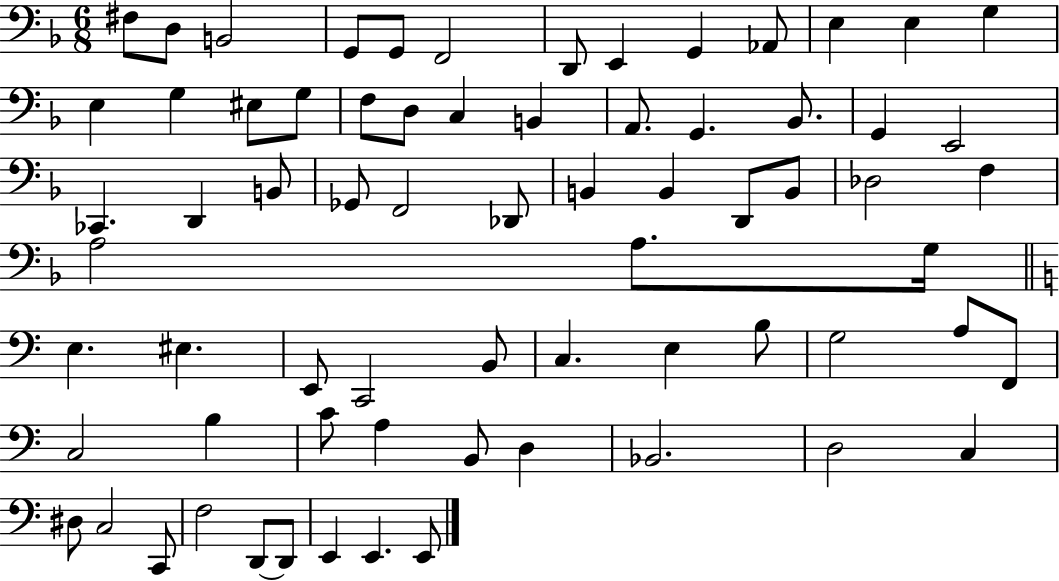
F#3/e D3/e B2/h G2/e G2/e F2/h D2/e E2/q G2/q Ab2/e E3/q E3/q G3/q E3/q G3/q E#3/e G3/e F3/e D3/e C3/q B2/q A2/e. G2/q. Bb2/e. G2/q E2/h Cb2/q. D2/q B2/e Gb2/e F2/h Db2/e B2/q B2/q D2/e B2/e Db3/h F3/q A3/h A3/e. G3/s E3/q. E#3/q. E2/e C2/h B2/e C3/q. E3/q B3/e G3/h A3/e F2/e C3/h B3/q C4/e A3/q B2/e D3/q Bb2/h. D3/h C3/q D#3/e C3/h C2/e F3/h D2/e D2/e E2/q E2/q. E2/e